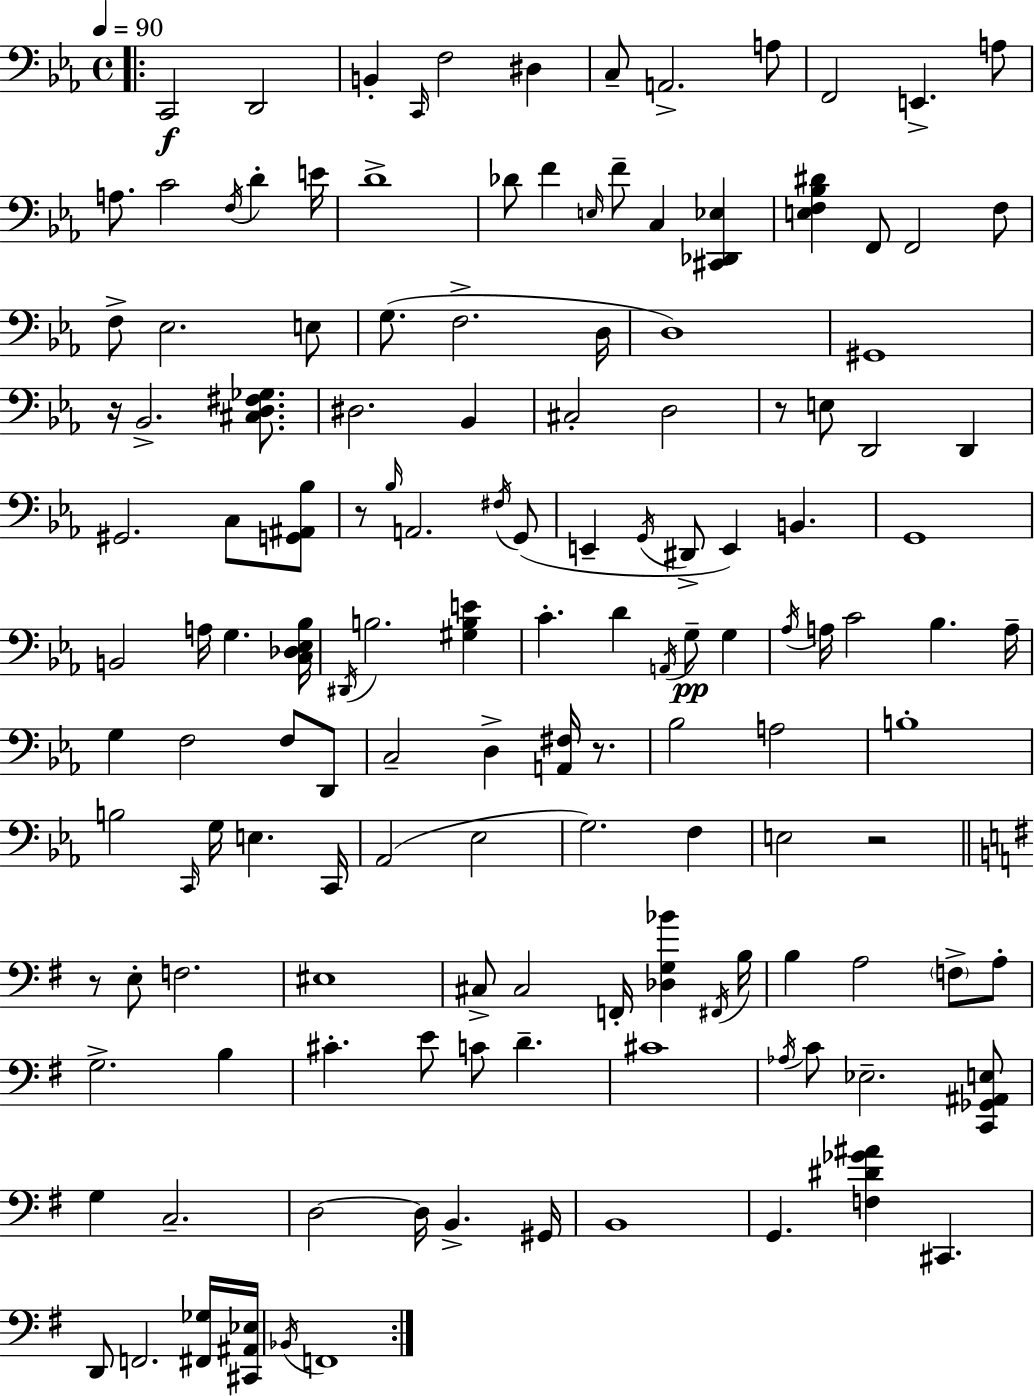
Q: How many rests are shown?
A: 6